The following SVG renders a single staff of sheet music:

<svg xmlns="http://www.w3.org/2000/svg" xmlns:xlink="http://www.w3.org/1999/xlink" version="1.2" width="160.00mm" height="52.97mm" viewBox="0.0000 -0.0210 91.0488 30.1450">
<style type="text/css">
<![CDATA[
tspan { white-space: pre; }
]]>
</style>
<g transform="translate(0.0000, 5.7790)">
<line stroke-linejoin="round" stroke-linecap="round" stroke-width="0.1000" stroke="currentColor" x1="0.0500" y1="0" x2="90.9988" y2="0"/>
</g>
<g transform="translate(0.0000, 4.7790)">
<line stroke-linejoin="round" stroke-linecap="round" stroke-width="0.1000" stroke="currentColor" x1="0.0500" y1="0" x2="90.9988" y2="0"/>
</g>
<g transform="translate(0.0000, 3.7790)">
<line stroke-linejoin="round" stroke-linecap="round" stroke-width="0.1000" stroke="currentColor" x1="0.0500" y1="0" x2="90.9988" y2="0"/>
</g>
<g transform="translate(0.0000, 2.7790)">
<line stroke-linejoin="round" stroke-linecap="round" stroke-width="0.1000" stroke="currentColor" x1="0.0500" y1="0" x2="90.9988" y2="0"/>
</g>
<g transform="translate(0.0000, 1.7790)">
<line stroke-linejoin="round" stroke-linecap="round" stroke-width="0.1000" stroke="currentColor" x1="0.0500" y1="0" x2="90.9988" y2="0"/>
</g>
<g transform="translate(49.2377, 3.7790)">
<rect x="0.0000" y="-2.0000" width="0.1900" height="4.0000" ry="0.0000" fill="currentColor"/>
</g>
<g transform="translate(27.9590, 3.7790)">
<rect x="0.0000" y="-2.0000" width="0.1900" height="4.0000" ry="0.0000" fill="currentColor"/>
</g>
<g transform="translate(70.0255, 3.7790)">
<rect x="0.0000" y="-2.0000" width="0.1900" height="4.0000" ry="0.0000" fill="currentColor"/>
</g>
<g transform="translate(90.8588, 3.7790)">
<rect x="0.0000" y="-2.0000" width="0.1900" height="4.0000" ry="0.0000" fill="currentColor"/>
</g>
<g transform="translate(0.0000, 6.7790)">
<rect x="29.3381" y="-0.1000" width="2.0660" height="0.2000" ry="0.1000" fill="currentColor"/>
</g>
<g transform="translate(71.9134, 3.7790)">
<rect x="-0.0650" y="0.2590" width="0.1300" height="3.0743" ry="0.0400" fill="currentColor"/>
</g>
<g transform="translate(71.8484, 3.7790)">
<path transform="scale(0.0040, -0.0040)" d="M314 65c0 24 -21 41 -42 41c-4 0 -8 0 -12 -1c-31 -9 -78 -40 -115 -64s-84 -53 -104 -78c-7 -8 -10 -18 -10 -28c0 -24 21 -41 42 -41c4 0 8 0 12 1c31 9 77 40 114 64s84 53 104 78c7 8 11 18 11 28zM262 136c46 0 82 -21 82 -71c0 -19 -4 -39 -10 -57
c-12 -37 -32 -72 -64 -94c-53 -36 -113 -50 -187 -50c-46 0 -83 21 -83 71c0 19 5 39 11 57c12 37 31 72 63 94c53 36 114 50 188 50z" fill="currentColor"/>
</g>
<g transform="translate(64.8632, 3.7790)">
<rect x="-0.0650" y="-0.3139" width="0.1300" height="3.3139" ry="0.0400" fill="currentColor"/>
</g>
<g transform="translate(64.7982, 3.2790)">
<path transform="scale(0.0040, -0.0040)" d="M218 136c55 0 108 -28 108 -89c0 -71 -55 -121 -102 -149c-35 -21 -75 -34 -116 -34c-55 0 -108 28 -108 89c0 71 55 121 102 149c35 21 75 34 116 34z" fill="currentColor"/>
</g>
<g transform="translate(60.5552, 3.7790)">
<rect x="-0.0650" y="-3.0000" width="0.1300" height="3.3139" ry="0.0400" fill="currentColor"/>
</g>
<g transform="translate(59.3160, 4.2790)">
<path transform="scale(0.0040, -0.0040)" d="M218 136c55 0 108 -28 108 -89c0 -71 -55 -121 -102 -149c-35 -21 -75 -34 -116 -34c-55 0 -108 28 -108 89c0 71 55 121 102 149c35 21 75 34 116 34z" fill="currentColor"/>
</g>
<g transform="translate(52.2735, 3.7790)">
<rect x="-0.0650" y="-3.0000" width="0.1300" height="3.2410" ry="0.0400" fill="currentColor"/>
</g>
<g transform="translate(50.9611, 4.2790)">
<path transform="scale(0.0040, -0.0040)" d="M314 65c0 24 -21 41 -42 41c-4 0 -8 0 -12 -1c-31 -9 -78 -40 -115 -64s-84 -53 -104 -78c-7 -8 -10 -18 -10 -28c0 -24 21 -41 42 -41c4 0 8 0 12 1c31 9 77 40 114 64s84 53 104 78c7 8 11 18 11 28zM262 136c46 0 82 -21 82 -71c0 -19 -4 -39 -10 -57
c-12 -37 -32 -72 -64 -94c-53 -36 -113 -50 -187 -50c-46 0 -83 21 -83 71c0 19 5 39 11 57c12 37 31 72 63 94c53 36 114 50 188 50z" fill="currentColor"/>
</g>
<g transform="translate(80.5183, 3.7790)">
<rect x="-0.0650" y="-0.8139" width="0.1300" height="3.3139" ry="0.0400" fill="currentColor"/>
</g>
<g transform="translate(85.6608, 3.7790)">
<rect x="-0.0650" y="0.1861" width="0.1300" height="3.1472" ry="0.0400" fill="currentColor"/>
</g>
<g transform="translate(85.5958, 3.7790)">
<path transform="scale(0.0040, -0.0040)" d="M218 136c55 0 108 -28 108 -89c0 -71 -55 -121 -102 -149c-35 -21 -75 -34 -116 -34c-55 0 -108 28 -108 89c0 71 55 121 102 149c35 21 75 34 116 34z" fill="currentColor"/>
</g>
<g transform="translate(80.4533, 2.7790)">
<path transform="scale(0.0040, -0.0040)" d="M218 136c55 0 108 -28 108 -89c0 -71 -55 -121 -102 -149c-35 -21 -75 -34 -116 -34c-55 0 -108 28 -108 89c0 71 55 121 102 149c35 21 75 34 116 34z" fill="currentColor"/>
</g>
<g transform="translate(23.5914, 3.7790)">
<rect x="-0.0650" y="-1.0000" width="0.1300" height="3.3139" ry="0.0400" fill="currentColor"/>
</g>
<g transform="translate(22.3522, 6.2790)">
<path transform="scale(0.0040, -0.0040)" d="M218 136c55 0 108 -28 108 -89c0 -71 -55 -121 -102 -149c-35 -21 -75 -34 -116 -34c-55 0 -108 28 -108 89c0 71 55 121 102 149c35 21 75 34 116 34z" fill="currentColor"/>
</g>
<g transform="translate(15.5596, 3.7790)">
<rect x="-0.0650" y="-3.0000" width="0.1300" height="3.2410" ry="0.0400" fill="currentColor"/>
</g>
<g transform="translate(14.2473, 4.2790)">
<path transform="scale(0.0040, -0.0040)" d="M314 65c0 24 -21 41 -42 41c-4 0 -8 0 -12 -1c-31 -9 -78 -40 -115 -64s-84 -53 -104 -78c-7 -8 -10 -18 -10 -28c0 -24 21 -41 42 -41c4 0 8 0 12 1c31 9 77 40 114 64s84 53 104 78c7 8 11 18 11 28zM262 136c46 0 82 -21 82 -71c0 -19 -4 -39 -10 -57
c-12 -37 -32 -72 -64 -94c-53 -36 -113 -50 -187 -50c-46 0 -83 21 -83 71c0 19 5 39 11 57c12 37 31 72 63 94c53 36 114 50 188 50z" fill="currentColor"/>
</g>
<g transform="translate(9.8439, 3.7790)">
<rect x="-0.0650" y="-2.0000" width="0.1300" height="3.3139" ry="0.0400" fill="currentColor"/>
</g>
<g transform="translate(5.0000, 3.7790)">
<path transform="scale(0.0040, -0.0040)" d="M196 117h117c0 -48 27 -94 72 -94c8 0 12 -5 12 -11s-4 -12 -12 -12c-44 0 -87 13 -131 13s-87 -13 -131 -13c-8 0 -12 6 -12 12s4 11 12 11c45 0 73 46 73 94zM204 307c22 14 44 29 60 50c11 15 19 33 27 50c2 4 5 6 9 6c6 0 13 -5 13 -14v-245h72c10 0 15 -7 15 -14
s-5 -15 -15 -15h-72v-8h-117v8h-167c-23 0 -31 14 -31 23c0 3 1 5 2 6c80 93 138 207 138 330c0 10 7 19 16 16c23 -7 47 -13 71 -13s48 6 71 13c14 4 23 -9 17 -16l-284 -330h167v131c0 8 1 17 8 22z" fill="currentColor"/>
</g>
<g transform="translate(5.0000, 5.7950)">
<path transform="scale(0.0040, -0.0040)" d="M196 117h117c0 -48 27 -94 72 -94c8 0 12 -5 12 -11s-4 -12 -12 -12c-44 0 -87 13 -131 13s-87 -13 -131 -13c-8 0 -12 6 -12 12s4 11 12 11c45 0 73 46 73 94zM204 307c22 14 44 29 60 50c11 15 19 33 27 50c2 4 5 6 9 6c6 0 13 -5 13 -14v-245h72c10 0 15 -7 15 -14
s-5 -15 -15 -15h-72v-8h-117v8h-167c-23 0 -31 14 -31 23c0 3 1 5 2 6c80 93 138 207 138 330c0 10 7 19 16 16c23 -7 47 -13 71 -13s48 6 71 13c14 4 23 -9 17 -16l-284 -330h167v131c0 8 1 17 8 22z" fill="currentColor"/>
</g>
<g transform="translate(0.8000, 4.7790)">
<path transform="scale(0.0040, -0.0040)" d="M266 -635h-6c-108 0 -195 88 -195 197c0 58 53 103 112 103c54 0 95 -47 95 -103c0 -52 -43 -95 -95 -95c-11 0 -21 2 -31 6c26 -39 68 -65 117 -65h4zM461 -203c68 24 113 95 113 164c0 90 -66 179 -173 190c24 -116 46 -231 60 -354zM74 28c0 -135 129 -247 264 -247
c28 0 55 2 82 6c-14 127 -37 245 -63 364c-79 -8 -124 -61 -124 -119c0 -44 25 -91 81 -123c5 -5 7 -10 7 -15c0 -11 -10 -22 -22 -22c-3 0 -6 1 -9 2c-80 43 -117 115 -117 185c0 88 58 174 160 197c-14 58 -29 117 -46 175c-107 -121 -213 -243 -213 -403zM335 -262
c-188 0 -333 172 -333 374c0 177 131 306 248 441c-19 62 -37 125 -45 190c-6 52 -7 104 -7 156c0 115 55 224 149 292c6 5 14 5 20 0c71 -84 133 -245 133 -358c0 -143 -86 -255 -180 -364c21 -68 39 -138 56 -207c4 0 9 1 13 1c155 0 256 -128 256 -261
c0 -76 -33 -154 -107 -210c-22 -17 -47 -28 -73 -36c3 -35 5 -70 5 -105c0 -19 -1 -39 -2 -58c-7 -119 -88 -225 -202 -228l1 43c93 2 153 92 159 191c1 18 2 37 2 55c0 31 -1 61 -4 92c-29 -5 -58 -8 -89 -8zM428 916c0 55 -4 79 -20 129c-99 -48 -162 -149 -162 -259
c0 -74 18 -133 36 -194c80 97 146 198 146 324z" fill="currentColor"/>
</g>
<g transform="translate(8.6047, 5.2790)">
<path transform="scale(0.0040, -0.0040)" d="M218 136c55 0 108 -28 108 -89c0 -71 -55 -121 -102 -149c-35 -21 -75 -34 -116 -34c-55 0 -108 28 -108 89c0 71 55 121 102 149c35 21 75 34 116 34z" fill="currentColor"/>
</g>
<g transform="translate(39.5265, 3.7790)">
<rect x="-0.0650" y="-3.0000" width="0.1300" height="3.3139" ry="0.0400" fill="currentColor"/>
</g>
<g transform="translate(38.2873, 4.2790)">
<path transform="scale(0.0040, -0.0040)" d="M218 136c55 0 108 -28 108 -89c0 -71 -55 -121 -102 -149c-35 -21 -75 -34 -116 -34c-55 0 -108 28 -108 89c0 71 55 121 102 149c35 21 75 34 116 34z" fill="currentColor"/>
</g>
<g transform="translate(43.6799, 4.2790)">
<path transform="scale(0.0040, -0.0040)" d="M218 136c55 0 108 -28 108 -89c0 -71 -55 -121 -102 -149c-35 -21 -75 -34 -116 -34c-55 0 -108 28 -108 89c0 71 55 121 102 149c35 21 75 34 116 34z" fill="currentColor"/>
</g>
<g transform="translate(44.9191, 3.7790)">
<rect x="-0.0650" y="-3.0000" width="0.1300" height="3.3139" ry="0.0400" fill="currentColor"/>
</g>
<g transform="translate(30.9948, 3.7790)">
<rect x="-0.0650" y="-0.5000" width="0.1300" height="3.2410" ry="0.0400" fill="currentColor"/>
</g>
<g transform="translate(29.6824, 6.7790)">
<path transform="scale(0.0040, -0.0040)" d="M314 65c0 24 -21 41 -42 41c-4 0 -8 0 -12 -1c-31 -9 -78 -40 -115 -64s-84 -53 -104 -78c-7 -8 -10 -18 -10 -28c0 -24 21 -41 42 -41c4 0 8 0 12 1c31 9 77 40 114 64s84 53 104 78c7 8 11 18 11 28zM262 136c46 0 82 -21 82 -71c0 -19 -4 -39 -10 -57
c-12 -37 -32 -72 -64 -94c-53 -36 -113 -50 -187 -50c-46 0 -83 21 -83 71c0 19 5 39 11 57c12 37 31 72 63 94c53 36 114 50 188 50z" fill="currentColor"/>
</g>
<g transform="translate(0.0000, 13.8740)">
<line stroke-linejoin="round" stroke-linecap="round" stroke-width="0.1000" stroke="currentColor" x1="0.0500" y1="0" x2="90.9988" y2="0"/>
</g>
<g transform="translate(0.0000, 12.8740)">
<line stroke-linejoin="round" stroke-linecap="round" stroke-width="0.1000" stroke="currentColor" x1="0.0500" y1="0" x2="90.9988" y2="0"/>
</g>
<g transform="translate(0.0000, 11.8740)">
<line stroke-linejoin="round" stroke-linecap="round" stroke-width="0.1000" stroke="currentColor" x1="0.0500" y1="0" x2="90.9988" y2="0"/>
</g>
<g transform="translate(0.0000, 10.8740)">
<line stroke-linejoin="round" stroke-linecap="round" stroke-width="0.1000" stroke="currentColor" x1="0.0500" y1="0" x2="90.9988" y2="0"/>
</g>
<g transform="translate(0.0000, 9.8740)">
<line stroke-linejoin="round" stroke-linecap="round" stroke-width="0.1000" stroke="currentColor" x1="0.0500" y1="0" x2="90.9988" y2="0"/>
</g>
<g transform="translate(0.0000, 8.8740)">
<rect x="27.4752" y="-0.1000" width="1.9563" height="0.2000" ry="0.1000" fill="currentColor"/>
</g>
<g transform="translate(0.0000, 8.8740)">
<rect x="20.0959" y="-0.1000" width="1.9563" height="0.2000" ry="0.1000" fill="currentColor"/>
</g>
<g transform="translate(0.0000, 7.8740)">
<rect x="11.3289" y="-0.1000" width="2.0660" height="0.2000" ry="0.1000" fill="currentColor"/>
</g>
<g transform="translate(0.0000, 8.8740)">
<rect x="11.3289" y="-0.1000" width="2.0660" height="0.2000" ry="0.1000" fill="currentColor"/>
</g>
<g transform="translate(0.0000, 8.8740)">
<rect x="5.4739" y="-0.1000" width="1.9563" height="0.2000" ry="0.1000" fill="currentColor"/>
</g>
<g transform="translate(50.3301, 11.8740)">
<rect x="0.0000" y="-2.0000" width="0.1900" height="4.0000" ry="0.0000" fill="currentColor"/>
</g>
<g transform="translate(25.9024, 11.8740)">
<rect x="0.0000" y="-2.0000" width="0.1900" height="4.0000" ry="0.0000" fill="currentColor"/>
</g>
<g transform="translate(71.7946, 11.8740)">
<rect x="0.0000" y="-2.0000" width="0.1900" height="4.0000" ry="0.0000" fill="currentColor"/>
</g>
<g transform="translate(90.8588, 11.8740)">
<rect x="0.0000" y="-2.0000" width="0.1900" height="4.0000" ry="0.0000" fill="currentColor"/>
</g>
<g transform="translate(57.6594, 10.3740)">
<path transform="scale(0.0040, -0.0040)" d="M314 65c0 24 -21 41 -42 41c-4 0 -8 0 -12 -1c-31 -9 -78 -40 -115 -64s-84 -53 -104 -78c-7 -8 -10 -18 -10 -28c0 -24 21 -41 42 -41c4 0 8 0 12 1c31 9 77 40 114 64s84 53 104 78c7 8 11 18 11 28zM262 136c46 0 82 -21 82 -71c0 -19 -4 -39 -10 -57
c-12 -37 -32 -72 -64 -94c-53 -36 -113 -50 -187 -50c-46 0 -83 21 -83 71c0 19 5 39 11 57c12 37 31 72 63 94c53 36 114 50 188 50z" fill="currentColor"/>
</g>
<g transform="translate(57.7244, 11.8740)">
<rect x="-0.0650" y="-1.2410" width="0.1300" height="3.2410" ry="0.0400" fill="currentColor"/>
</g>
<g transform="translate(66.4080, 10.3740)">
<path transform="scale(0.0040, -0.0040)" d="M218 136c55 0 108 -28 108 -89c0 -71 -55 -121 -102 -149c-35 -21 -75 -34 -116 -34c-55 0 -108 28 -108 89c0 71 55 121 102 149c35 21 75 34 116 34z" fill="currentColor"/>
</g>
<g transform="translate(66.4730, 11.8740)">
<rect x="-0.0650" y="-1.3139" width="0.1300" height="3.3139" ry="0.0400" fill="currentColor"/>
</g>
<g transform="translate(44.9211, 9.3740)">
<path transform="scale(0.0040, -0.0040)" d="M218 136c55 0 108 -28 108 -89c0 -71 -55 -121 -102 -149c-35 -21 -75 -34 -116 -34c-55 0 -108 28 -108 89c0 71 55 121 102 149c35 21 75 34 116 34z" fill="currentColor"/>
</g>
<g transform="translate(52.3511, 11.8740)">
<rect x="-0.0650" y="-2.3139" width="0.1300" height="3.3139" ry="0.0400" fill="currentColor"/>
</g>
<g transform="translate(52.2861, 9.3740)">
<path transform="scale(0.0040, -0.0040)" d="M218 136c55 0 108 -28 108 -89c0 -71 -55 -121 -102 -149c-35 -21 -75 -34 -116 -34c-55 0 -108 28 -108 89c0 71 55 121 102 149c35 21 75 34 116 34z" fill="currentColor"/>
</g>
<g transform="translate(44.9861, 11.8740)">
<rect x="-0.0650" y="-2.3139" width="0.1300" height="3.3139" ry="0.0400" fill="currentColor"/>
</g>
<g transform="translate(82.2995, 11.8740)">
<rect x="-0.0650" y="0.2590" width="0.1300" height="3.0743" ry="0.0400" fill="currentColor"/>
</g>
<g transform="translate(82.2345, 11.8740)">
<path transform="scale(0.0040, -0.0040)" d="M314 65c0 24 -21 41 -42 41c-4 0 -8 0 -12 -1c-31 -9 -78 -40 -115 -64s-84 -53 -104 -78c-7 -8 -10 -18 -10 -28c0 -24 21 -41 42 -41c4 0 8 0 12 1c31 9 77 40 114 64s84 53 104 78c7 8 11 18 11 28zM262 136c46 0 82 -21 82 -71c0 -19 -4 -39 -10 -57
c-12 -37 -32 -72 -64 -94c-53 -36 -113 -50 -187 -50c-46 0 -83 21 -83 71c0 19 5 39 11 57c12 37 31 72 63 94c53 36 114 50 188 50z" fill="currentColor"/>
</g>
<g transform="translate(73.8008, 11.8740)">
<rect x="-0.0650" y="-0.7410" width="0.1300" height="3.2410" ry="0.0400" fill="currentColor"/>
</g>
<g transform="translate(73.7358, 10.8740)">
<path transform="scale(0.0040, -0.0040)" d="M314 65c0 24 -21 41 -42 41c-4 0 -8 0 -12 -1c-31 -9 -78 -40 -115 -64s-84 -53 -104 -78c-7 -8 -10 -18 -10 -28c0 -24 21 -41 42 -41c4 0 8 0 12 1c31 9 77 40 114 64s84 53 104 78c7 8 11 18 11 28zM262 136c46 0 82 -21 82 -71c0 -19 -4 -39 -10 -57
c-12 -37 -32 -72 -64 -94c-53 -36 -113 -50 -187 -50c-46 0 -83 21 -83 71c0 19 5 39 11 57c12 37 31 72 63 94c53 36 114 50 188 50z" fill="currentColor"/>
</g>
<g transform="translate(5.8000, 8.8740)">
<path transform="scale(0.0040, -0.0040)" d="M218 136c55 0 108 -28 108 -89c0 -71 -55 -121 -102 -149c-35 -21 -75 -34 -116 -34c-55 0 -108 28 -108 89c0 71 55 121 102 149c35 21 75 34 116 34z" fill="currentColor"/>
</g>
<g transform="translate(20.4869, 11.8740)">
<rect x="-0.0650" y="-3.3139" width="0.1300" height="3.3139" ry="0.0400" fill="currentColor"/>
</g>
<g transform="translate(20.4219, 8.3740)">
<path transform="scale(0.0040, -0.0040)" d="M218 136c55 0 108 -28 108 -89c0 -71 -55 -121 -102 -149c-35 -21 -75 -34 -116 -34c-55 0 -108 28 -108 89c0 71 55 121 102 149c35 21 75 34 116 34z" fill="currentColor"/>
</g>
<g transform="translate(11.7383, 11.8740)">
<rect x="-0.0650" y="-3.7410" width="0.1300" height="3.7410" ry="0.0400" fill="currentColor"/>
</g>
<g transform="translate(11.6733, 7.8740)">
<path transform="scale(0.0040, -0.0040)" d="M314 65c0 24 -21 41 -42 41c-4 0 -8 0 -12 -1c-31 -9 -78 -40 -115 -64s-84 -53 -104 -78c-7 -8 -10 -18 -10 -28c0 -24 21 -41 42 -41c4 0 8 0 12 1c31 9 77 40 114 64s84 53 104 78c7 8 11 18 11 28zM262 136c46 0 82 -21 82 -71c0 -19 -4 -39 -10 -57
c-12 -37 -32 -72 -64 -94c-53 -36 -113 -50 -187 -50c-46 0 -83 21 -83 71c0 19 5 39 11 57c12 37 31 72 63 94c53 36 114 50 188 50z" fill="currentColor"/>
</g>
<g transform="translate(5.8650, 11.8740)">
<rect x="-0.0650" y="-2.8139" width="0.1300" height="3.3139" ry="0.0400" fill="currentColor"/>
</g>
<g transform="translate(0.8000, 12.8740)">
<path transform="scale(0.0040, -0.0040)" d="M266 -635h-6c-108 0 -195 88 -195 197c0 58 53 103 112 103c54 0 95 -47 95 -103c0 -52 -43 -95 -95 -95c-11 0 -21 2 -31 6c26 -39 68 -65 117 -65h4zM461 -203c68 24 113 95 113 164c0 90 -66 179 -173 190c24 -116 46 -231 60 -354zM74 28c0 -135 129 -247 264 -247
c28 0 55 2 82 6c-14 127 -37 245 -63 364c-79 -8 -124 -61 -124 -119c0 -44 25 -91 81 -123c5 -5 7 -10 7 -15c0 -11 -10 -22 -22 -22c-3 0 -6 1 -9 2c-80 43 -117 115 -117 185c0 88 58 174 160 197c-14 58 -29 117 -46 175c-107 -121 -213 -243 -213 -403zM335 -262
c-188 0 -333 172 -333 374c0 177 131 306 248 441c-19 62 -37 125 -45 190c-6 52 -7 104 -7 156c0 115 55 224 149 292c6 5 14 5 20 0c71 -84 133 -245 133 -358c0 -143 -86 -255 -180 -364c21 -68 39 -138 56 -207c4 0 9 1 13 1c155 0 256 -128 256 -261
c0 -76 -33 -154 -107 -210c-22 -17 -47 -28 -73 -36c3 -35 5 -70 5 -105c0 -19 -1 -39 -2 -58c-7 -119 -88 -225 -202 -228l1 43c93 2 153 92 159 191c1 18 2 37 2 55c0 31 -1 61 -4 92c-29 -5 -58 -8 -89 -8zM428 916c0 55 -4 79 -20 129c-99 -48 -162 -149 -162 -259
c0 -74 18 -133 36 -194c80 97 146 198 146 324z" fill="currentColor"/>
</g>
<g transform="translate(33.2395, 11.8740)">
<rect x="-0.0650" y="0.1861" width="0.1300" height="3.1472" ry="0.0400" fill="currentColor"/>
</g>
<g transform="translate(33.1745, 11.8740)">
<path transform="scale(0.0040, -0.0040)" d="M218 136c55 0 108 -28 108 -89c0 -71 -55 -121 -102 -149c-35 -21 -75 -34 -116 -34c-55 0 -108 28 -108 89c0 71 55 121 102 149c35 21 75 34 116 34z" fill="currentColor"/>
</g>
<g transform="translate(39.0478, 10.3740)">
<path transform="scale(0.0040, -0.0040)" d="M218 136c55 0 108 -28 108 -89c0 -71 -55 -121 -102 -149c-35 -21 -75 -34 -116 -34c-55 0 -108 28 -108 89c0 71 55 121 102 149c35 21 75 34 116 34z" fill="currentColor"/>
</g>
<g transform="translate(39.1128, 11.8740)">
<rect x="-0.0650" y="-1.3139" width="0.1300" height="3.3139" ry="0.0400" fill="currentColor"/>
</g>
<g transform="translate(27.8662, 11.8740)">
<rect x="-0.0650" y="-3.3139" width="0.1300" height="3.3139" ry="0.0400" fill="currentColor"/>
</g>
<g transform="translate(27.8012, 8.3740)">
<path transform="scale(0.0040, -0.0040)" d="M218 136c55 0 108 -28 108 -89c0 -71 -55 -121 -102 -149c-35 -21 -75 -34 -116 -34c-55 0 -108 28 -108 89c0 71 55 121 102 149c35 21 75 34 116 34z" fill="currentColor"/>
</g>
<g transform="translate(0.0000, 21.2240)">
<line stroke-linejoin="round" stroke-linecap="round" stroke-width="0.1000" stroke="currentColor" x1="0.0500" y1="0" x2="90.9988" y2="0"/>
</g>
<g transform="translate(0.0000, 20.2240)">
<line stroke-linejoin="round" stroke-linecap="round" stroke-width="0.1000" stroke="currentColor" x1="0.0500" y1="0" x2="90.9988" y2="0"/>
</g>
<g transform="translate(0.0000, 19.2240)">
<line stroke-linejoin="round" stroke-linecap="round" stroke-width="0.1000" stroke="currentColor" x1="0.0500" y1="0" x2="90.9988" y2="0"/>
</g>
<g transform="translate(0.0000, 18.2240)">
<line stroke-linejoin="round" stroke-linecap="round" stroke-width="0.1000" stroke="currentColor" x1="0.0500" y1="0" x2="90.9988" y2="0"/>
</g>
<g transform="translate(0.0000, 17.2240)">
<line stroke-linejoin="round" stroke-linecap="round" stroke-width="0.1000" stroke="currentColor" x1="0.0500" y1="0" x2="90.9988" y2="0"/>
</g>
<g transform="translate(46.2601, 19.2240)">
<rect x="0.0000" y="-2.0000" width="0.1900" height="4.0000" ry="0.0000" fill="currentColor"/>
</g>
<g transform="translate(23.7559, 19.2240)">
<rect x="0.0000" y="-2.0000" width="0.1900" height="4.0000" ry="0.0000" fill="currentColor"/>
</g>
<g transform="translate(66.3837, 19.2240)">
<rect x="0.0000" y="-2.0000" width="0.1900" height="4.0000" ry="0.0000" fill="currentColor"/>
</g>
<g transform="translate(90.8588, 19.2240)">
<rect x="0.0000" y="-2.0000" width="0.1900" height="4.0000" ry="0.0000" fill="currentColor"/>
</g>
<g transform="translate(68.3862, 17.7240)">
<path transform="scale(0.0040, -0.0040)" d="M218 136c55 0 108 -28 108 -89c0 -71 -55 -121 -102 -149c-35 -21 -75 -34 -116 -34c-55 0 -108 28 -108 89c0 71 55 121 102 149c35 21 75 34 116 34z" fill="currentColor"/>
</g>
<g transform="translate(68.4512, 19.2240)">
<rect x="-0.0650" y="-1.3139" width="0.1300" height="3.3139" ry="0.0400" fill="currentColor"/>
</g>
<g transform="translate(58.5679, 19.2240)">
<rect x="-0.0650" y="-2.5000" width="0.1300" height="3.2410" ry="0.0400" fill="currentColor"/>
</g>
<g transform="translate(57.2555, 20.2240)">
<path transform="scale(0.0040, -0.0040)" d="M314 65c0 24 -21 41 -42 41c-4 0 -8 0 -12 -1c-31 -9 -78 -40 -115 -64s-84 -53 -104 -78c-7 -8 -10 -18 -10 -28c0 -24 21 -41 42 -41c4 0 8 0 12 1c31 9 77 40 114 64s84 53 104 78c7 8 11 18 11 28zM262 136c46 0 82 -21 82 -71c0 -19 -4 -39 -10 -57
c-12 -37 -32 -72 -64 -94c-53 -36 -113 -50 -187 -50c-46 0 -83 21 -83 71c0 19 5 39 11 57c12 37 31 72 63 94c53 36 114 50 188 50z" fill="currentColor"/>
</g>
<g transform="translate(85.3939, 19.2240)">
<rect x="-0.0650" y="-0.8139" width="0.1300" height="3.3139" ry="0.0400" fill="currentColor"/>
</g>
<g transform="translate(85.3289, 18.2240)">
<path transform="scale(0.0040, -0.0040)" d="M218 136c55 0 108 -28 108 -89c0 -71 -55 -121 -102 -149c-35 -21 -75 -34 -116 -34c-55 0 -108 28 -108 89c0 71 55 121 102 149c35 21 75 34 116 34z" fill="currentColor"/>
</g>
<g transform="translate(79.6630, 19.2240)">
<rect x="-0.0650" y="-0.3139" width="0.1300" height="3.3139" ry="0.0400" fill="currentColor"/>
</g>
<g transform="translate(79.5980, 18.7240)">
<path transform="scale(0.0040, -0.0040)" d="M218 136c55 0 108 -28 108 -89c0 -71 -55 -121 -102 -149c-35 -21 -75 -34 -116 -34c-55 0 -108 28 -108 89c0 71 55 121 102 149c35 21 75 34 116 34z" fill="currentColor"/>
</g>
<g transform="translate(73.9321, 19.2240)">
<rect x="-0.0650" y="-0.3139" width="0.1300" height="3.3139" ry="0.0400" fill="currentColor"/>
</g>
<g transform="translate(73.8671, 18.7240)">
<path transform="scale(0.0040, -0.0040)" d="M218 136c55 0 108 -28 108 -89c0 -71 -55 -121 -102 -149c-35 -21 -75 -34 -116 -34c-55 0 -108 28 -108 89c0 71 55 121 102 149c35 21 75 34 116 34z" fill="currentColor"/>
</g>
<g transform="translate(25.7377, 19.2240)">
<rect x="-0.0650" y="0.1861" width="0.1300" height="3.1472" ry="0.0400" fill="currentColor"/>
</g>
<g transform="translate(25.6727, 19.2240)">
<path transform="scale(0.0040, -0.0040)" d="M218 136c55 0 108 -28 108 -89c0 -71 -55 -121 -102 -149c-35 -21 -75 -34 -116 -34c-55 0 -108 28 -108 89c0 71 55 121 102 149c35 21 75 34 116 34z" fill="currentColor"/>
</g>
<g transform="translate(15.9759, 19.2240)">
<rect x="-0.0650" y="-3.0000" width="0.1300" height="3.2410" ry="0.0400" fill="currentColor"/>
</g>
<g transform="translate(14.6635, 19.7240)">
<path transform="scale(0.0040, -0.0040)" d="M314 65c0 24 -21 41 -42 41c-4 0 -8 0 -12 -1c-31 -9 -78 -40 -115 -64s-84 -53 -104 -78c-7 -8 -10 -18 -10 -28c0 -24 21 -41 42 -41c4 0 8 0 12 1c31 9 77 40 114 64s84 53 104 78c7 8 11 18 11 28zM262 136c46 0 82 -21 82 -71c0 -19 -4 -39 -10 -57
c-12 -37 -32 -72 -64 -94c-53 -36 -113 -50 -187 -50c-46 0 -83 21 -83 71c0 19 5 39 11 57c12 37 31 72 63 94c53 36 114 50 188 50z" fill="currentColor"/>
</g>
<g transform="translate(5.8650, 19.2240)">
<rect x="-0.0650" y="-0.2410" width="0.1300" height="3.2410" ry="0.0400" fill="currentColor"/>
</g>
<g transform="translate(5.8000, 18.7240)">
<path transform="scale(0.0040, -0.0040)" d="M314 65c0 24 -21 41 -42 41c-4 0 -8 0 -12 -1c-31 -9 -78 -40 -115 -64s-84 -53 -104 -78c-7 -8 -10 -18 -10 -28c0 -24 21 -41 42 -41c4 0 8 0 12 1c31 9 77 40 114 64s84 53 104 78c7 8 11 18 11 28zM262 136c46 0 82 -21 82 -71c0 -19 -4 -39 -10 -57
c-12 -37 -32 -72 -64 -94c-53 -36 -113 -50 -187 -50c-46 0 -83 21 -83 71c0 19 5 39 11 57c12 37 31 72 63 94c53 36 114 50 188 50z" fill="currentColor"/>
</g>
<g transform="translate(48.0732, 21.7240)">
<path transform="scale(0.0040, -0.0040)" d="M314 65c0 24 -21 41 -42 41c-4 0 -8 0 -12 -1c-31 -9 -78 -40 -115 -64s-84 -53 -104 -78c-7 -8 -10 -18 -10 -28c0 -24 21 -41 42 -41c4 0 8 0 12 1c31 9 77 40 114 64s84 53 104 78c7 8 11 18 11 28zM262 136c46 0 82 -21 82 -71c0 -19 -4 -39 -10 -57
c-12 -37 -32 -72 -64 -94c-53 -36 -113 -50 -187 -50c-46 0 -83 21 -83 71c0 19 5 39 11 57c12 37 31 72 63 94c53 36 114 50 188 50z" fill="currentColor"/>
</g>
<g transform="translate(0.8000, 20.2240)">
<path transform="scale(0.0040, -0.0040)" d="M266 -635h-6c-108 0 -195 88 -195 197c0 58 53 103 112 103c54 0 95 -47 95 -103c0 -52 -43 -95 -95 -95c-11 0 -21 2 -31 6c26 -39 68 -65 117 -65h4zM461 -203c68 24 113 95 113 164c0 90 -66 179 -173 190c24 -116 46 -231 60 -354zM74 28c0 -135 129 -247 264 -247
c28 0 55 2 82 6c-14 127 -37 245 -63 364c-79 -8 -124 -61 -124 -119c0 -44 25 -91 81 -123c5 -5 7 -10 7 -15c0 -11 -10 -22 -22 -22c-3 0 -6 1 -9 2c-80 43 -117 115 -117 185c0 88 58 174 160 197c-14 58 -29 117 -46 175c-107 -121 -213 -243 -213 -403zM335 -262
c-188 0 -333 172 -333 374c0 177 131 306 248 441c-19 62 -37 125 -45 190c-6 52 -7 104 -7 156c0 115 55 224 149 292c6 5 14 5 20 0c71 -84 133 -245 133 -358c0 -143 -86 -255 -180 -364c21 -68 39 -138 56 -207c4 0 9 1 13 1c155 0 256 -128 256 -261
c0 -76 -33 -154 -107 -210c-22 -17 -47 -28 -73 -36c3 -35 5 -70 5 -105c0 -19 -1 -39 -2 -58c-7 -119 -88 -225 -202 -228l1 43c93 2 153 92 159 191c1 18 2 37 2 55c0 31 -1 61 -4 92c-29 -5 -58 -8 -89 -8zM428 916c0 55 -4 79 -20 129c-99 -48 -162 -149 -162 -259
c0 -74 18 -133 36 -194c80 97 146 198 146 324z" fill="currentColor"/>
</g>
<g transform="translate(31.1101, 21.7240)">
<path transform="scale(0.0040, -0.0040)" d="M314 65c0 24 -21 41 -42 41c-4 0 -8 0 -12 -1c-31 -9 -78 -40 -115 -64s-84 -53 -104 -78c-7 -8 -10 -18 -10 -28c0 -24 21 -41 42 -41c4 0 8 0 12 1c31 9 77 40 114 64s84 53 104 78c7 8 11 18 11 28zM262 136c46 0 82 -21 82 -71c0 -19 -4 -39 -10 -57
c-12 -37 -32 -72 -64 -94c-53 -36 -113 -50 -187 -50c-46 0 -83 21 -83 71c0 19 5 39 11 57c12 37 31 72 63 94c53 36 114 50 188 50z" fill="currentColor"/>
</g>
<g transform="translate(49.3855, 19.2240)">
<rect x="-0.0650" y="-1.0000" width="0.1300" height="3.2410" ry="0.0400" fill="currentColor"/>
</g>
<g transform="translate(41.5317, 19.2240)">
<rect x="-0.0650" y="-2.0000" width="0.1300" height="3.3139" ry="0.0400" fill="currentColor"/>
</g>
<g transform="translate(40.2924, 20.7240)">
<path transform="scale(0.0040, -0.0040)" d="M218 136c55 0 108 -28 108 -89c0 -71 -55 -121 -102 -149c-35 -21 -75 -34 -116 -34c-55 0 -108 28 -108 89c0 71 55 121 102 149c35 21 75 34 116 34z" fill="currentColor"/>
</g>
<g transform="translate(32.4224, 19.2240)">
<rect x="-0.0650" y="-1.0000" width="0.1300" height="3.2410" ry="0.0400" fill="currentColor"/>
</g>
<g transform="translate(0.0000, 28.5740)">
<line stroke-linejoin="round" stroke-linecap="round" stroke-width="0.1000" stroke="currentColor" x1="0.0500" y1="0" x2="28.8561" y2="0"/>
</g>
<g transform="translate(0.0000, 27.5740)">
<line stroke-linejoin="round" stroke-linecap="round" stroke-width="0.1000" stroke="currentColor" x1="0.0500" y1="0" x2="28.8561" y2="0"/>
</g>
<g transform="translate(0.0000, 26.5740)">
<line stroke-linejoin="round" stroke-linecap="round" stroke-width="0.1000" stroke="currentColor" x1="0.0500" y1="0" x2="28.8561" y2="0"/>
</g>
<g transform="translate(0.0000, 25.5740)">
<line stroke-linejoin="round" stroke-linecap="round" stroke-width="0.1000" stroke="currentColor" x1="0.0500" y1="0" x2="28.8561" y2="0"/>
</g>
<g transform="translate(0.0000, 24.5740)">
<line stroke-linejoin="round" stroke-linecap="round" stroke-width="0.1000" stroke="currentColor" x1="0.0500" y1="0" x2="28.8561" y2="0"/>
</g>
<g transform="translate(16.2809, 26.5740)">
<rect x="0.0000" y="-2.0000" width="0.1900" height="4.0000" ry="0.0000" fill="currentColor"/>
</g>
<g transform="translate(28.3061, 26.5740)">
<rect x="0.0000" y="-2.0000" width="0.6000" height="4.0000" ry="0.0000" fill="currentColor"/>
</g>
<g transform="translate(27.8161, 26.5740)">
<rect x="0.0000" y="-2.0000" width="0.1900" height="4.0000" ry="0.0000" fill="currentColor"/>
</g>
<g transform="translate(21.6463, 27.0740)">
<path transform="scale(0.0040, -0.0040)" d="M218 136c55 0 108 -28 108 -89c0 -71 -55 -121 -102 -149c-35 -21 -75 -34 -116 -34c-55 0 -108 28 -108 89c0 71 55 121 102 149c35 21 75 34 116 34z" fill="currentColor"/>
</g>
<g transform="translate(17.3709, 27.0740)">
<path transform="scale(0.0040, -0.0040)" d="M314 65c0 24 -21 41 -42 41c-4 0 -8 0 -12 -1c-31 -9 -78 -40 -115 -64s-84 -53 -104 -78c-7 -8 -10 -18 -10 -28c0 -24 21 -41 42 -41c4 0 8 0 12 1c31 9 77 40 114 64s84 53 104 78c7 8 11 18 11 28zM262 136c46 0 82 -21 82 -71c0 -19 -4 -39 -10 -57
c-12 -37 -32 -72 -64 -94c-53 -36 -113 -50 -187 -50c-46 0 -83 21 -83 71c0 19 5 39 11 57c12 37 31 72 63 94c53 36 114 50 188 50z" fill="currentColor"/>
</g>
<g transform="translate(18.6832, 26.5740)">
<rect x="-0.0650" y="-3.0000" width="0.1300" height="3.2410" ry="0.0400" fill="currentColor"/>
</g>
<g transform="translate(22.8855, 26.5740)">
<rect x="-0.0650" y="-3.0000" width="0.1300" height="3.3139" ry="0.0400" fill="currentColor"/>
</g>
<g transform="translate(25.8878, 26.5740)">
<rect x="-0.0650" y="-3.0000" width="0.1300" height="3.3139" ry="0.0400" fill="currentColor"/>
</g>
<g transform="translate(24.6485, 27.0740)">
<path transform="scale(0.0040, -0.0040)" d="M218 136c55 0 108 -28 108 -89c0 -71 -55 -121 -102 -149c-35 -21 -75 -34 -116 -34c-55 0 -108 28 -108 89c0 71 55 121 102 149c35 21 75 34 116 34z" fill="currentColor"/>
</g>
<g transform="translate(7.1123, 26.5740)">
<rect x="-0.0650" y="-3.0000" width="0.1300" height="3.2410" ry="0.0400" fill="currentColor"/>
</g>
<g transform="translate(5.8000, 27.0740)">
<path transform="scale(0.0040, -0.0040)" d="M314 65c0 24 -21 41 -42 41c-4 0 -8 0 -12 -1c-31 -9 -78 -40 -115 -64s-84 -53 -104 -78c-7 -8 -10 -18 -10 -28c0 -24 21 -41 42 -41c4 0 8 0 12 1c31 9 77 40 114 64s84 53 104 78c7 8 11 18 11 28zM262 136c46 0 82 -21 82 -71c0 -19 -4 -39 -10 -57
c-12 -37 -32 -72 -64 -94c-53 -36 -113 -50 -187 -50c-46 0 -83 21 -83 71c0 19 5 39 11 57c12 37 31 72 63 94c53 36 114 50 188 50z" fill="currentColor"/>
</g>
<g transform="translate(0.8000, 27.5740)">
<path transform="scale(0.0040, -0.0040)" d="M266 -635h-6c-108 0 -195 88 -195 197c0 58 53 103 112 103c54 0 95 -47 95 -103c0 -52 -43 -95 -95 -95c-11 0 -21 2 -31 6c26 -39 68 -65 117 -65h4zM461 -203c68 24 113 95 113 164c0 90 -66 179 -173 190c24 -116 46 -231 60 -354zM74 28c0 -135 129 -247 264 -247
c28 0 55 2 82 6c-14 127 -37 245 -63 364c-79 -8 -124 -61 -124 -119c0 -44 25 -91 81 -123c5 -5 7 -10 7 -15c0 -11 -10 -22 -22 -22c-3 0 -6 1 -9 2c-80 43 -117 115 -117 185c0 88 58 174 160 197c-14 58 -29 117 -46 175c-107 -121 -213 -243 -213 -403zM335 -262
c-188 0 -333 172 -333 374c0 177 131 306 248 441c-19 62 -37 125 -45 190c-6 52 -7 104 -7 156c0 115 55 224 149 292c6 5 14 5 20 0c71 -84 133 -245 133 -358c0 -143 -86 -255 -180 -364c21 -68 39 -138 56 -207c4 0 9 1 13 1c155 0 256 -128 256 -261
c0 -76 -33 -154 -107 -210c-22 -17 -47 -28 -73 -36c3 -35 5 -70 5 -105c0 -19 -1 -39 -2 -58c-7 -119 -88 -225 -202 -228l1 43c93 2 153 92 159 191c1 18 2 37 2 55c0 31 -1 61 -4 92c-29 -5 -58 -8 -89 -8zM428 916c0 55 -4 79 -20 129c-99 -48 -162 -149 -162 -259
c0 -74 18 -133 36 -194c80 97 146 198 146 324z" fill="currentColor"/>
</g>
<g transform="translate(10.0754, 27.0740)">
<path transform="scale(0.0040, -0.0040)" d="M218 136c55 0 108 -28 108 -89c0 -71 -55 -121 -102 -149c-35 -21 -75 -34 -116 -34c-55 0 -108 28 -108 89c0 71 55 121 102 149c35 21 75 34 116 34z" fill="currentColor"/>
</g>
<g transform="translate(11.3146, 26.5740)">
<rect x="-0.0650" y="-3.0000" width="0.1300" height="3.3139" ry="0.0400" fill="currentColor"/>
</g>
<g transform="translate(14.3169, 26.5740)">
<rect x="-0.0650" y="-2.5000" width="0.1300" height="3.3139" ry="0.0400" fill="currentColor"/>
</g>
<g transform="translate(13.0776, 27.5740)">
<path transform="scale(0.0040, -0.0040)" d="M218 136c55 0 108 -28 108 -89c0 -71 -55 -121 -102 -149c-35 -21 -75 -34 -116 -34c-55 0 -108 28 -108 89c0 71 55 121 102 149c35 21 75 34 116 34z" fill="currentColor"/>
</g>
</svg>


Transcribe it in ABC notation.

X:1
T:
M:4/4
L:1/8
K:C
F2 A4 D2 | C4 A2 A2 | A4 A2 c2 | B4 d2 B2 |
a2 c'4 b2 | b2 B2 e2 g2 | g2 e4 e2 | d4 B4 |
c4 A4 | B2 D4 F2 | D4 G4 | e2 c2 c2 d2 |
A4 A2 G2 | A4 A2 A2 |]